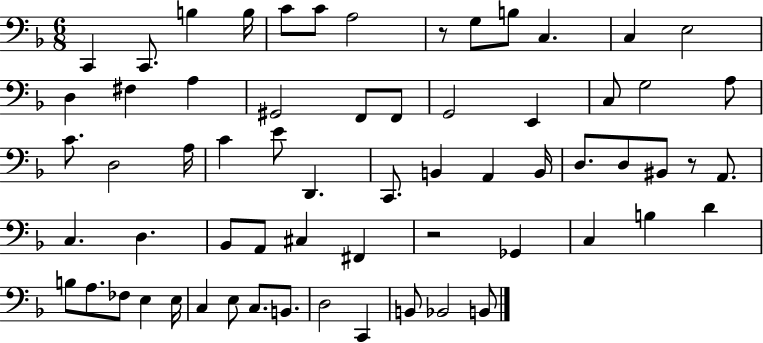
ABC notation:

X:1
T:
M:6/8
L:1/8
K:F clef=bass
C,,2 C,,3/2 =B,2 =B,/2 | C C A,4 | z G, =B, C,3 | C,2 E,4 |
D,2 ^F,2 A,2 | ^G,,4 F,, F,, | G,,4 E,,2 | C, G,4 A, |
C3/2 D,4 A,/2 | C2 E D,,3 | C,,3/2 =B,,2 A,,2 =B,,/2 | D,3/2 D, ^B,, z A,,3/2 |
C,3 D,3 | B,, A,, ^C,2 ^F,,2 | z4 _G,,2 | C,2 =B,2 D2 |
=B, A,3/2 _F, E,2 E,/2 | C,2 E, C,3/2 =B,,3/2 | D,4 C,,2 | =B,, _B,,4 =B,, |]